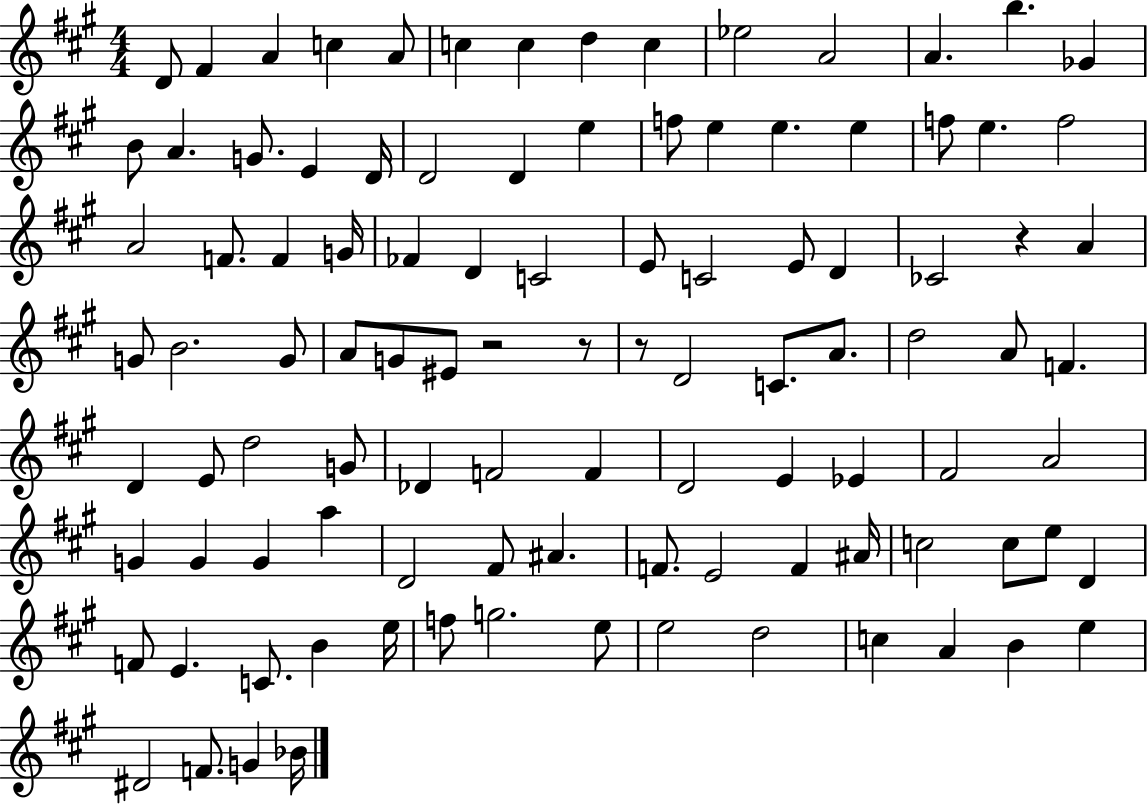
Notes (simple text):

D4/e F#4/q A4/q C5/q A4/e C5/q C5/q D5/q C5/q Eb5/h A4/h A4/q. B5/q. Gb4/q B4/e A4/q. G4/e. E4/q D4/s D4/h D4/q E5/q F5/e E5/q E5/q. E5/q F5/e E5/q. F5/h A4/h F4/e. F4/q G4/s Fb4/q D4/q C4/h E4/e C4/h E4/e D4/q Cb4/h R/q A4/q G4/e B4/h. G4/e A4/e G4/e E#4/e R/h R/e R/e D4/h C4/e. A4/e. D5/h A4/e F4/q. D4/q E4/e D5/h G4/e Db4/q F4/h F4/q D4/h E4/q Eb4/q F#4/h A4/h G4/q G4/q G4/q A5/q D4/h F#4/e A#4/q. F4/e. E4/h F4/q A#4/s C5/h C5/e E5/e D4/q F4/e E4/q. C4/e. B4/q E5/s F5/e G5/h. E5/e E5/h D5/h C5/q A4/q B4/q E5/q D#4/h F4/e. G4/q Bb4/s